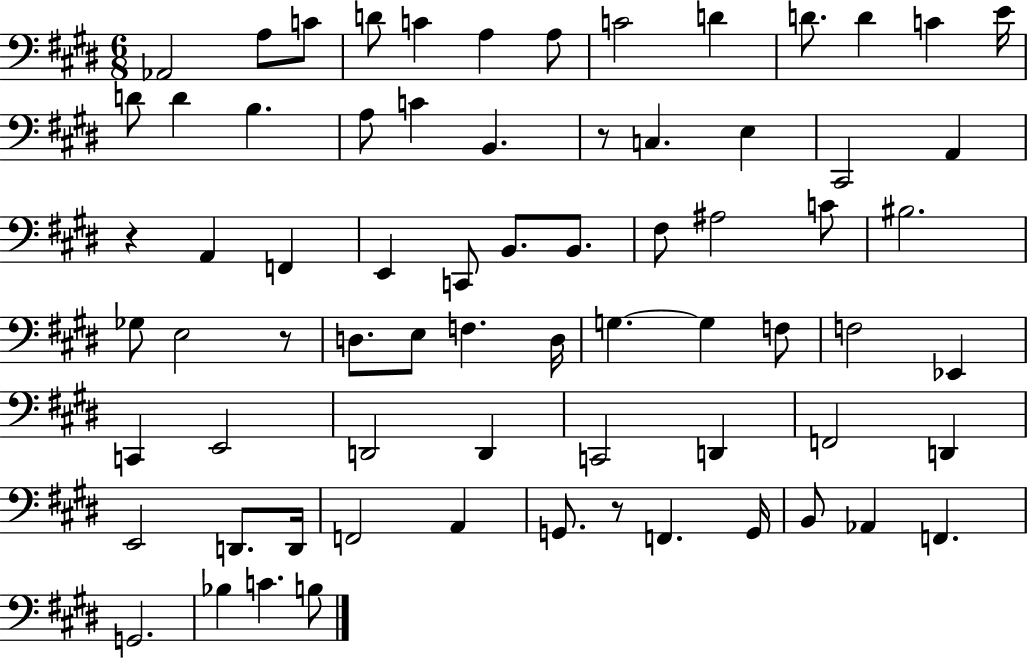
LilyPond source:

{
  \clef bass
  \numericTimeSignature
  \time 6/8
  \key e \major
  aes,2 a8 c'8 | d'8 c'4 a4 a8 | c'2 d'4 | d'8. d'4 c'4 e'16 | \break d'8 d'4 b4. | a8 c'4 b,4. | r8 c4. e4 | cis,2 a,4 | \break r4 a,4 f,4 | e,4 c,8 b,8. b,8. | fis8 ais2 c'8 | bis2. | \break ges8 e2 r8 | d8. e8 f4. d16 | g4.~ g4 f8 | f2 ees,4 | \break c,4 e,2 | d,2 d,4 | c,2 d,4 | f,2 d,4 | \break e,2 d,8. d,16 | f,2 a,4 | g,8. r8 f,4. g,16 | b,8 aes,4 f,4. | \break g,2. | bes4 c'4. b8 | \bar "|."
}